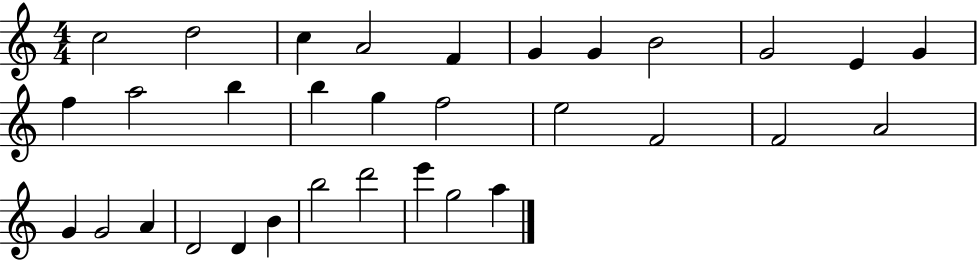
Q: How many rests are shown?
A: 0